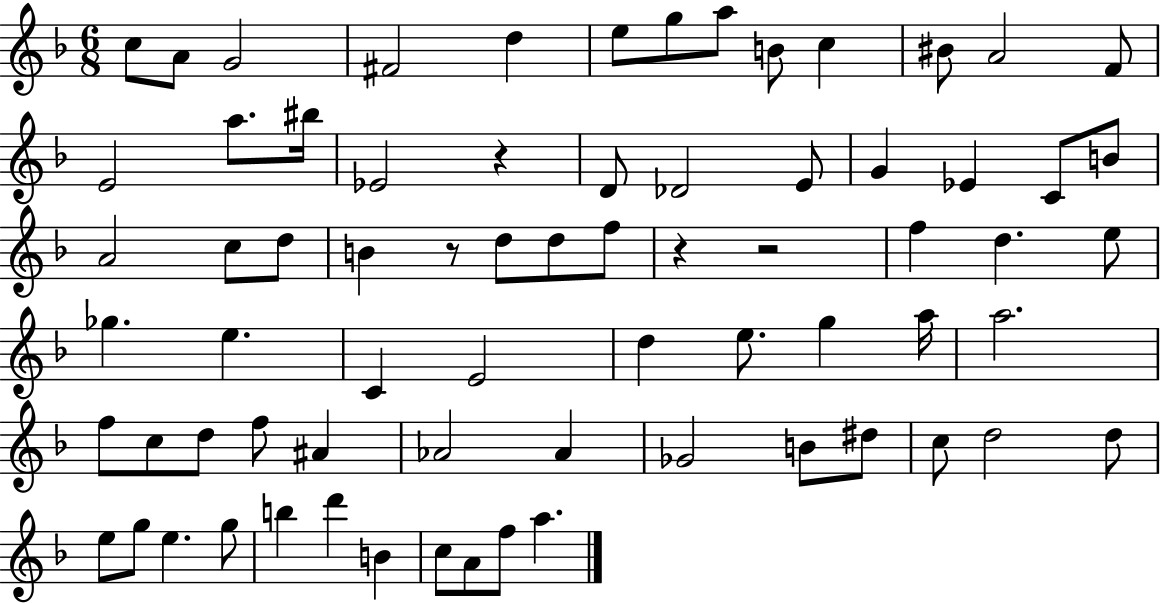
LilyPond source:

{
  \clef treble
  \numericTimeSignature
  \time 6/8
  \key f \major
  c''8 a'8 g'2 | fis'2 d''4 | e''8 g''8 a''8 b'8 c''4 | bis'8 a'2 f'8 | \break e'2 a''8. bis''16 | ees'2 r4 | d'8 des'2 e'8 | g'4 ees'4 c'8 b'8 | \break a'2 c''8 d''8 | b'4 r8 d''8 d''8 f''8 | r4 r2 | f''4 d''4. e''8 | \break ges''4. e''4. | c'4 e'2 | d''4 e''8. g''4 a''16 | a''2. | \break f''8 c''8 d''8 f''8 ais'4 | aes'2 aes'4 | ges'2 b'8 dis''8 | c''8 d''2 d''8 | \break e''8 g''8 e''4. g''8 | b''4 d'''4 b'4 | c''8 a'8 f''8 a''4. | \bar "|."
}